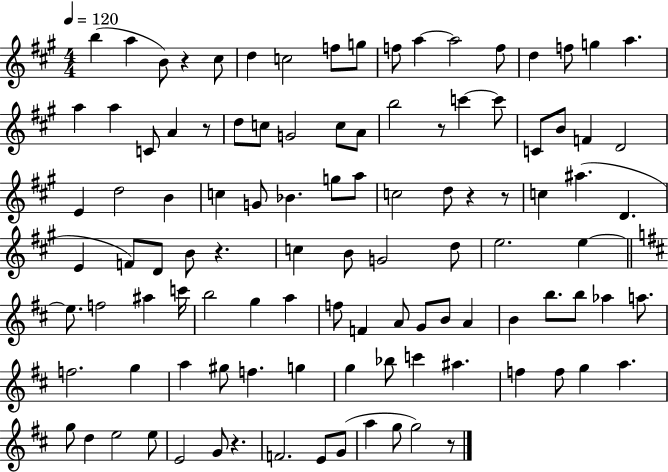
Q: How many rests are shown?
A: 8